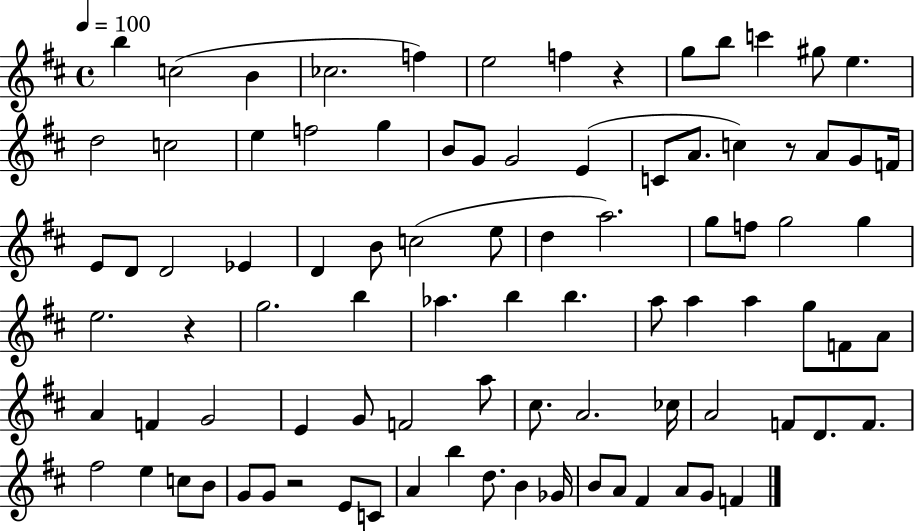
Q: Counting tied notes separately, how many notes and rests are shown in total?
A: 90